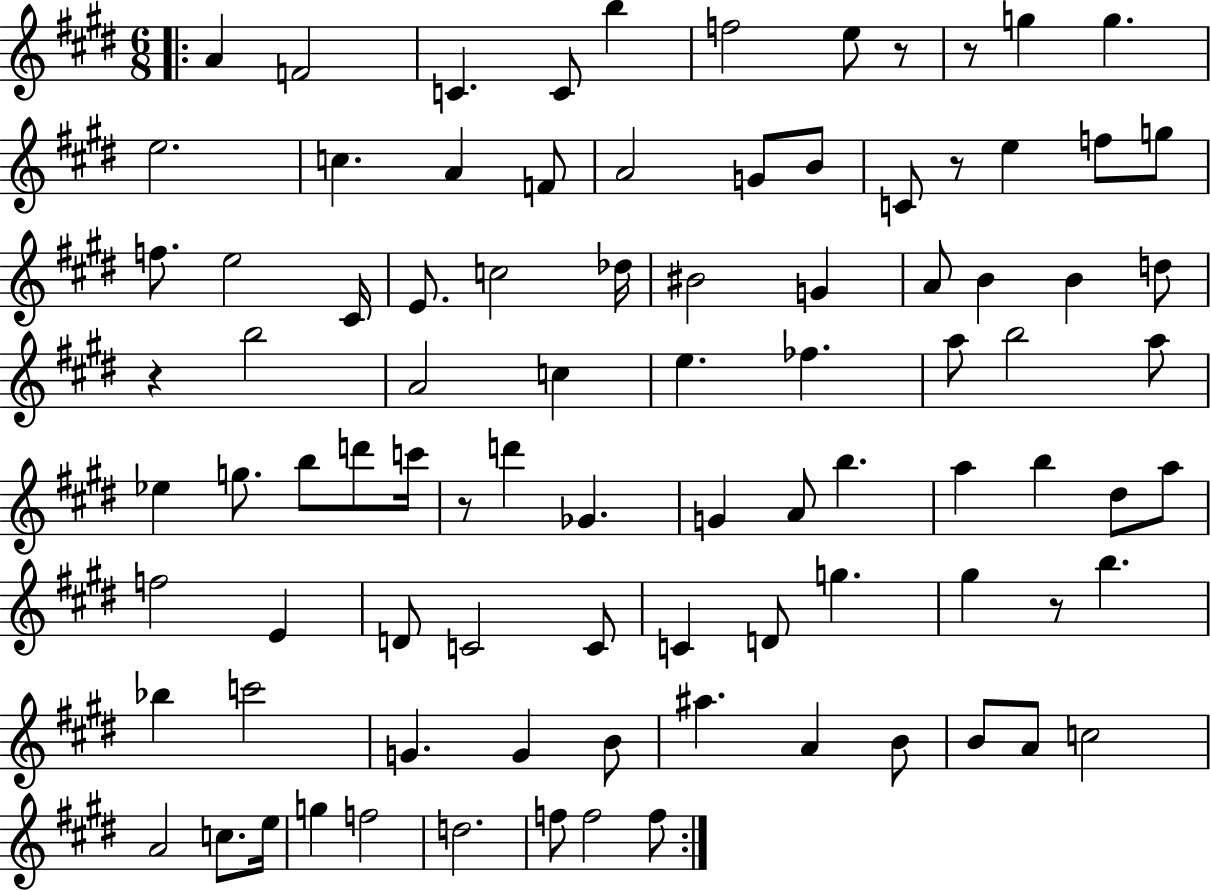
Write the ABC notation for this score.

X:1
T:
M:6/8
L:1/8
K:E
|: A2 =F4 | =C3 =C b2 | =f4 e z | z =g2 =g3 |
e6 | =c3 A2 =F | A4 =G B | =C z e2 =f =g |
=f3/2 e4 C/2 | E3/2 =c4 _d/2 | ^B4 =G2 | A B2 B2 =d |
z2 b4 | A4 =c2 | e3 _f3 | a b4 a |
_e2 =g3/2 b =d' =c'/2 | z =d'2 _G3 | =G2 A b3 | a2 b2 d a |
=f4 E2 | =D =C4 =C | =C2 =D =g3 | g2 z b3 |
_b2 =c'4 | =G3 =G2 B | ^a3 =A2 B | B A =c4 |
A4 =c3/2 e/2 | =g2 =f4 | =d6 | =f =f4 =f :|